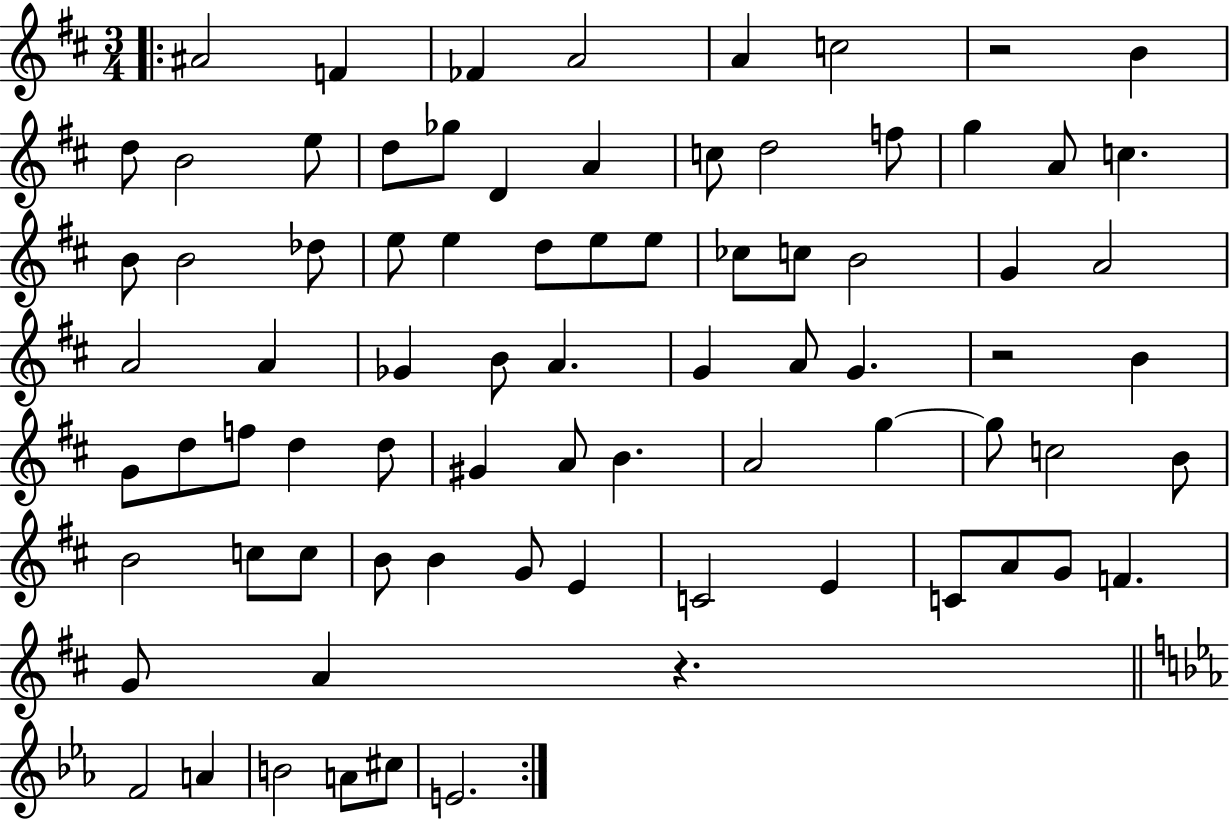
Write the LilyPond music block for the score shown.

{
  \clef treble
  \numericTimeSignature
  \time 3/4
  \key d \major
  \repeat volta 2 { \bar ".|:" ais'2 f'4 | fes'4 a'2 | a'4 c''2 | r2 b'4 | \break d''8 b'2 e''8 | d''8 ges''8 d'4 a'4 | c''8 d''2 f''8 | g''4 a'8 c''4. | \break b'8 b'2 des''8 | e''8 e''4 d''8 e''8 e''8 | ces''8 c''8 b'2 | g'4 a'2 | \break a'2 a'4 | ges'4 b'8 a'4. | g'4 a'8 g'4. | r2 b'4 | \break g'8 d''8 f''8 d''4 d''8 | gis'4 a'8 b'4. | a'2 g''4~ | g''8 c''2 b'8 | \break b'2 c''8 c''8 | b'8 b'4 g'8 e'4 | c'2 e'4 | c'8 a'8 g'8 f'4. | \break g'8 a'4 r4. | \bar "||" \break \key c \minor f'2 a'4 | b'2 a'8 cis''8 | e'2. | }
}